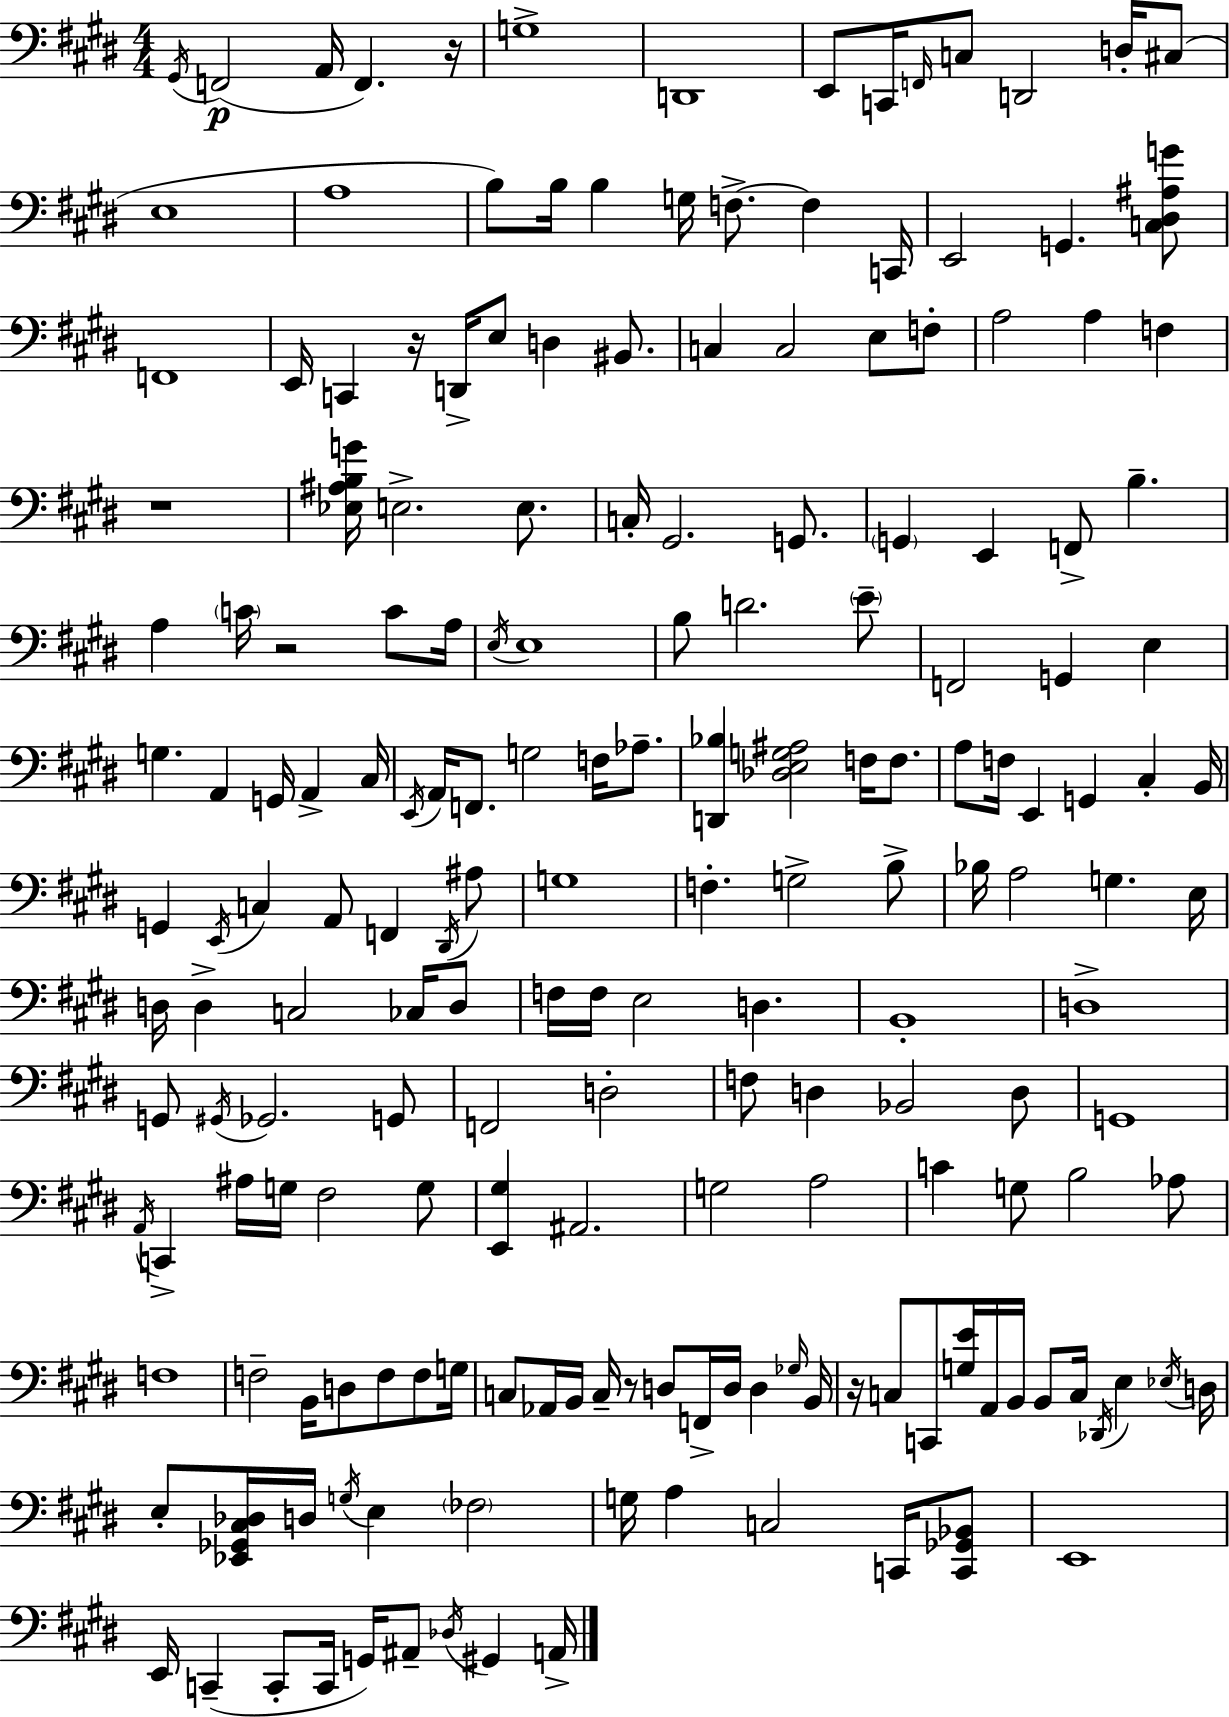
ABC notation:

X:1
T:
M:4/4
L:1/8
K:E clef=bass
{/G,,/2} (!p!=F,,4 A,,/2 =F,,3) z/2 | !accent!=G,8 | =D,,8 | E,, =C,,/2 {=F,,/2} =C, =D,,4 .=D,/2 (^C, |
E,8 | A,8 | B,) B,/2 B,2 =G,/2 !accent!=F,3/2- =F,2 =C,,/2 | E,,4 =G,,3 [=C,D,^A,=G] |
=F,,8 | E,,/2 =C,,2 z/2 !accent!=D,,/2 E, =D,2 ^B,,3/2 | =C,2 =C,4 E, .=F, | A,4 A,2 =F,2 |
z8 | [_E,^A,B,=G]/2 !accent!=E,6 =E,3/2 | .=C,/2 G,,6 =G,,3/2 | =G,,2 E,,2 !accent!=F,, !tenuto!B,3 |
A,2 =C/2 z4 =C A,/2 | {/E,/2} E,8 | B, =D6 !tenuto!E | =F,,4 =G,,2 E,2 |
=G,3 A,,2 =G,,/2 !accent!A,,2 C,/2 | {/E,,/2} A,,/2 =F,,3/2 =G,4 =F,/2 !tenuto!_A,3/2 | [=D,,_B,]2 [_D,E,=G,^A,]4 =F,/2 =F,3/2 | A, =F,/2 E,,2 =G,,2 .C,2 B,,/2 |
=G,,2 {/E,,/2} =C,2 A,, =F,,2 {/D,,/2} ^A, | =G,8 | .=F,3 !accent!=G,4 !accent!B, | _B,/2 A,4 =G,3 E,/2 |
=D,/2 !accent!=D,2 =C,4 _C,/2 =D, | =F,/2 =F,/2 E,4 =D,3 | .B,,8 | !accent!=D,8 |
=G,, {/^G,,/2} _G,,6 =G,, | =F,,4 .=D,4 | =F, =D,2 _B,,4 =D, | =G,,8 |
{/A,,/2} !accent!=C,,2 ^A,/2 =G,/2 F,4 =G, | [E,,G,]2 ^A,,6 | =G,4 A,4 | =C2 =G, B,4 _A, |
=F,8 | !tenuto!=F,4 B,,/2 =D, =F, =F, =G,/2 | =C, _A,,/2 B,,/2 !tenuto!=C,/2 z =D, !accent!=F,,/2 =D,/2 =D,2 {_G,/2} B,,/2 | z/2 =C, =C,, [=G,E]/2 A,,/2 B,,/2 B,, =C,/2 {/_D,,/2} E,2 {/_E,/2} =D,/2 |
.E, [_E,,_G,,C,_D,]/2 =D,/2 {/=G,/2} =E,2 _F,4 | =G,/2 A,2 =C,4 =C,,/2 [=C,,_G,,_B,,] | E,,8 | E,,/2 (!tenuto!=C,,2 .=C,, =C,,/2 =G,,/2) !tenuto!^A,, {/_D,/2} ^G,,2 !accent!=A,,/2 |]